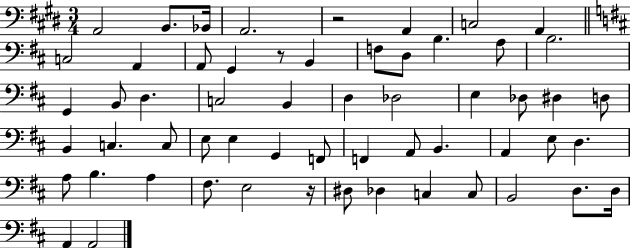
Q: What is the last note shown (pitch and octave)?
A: A2